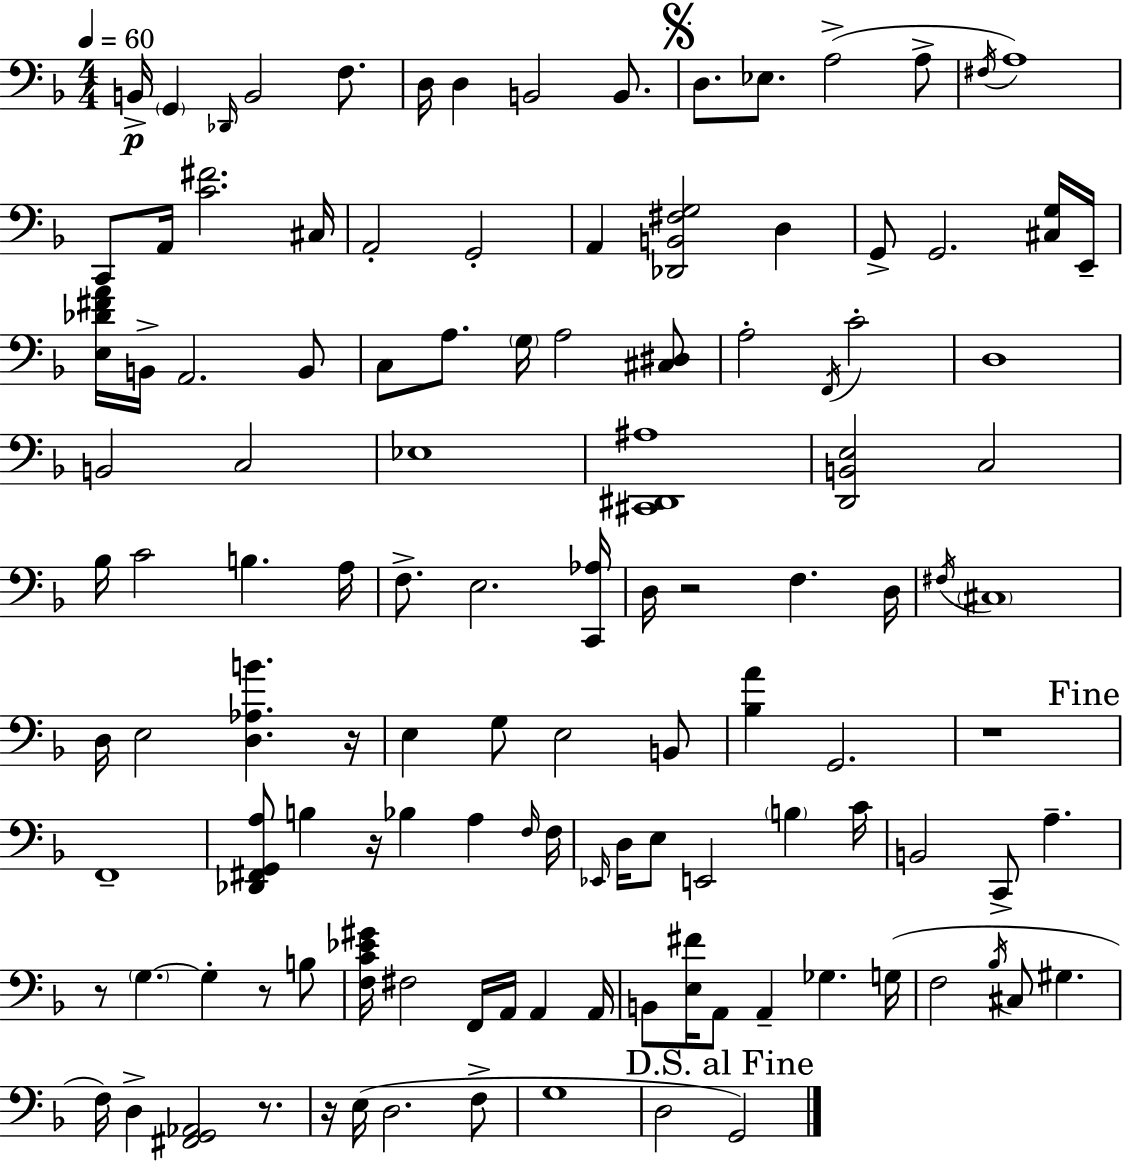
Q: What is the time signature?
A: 4/4